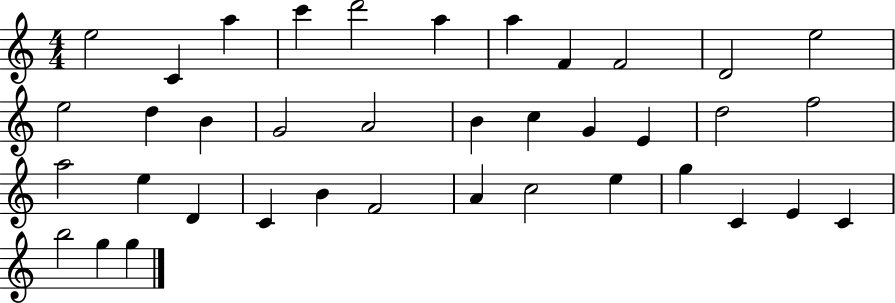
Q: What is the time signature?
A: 4/4